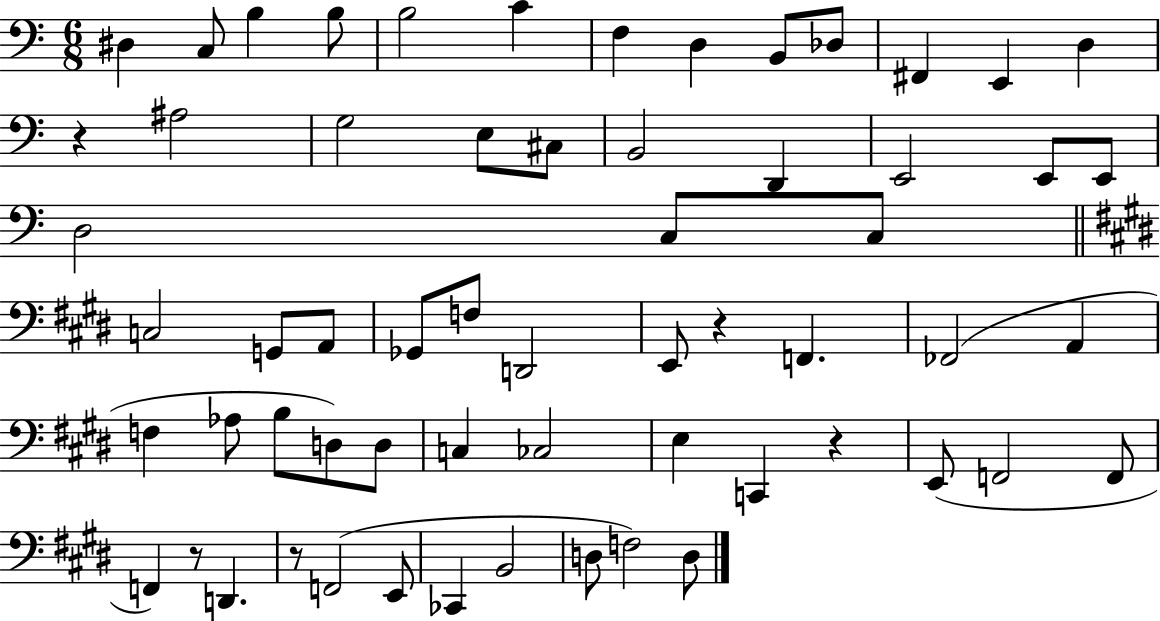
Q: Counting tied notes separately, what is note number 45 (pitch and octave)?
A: E2